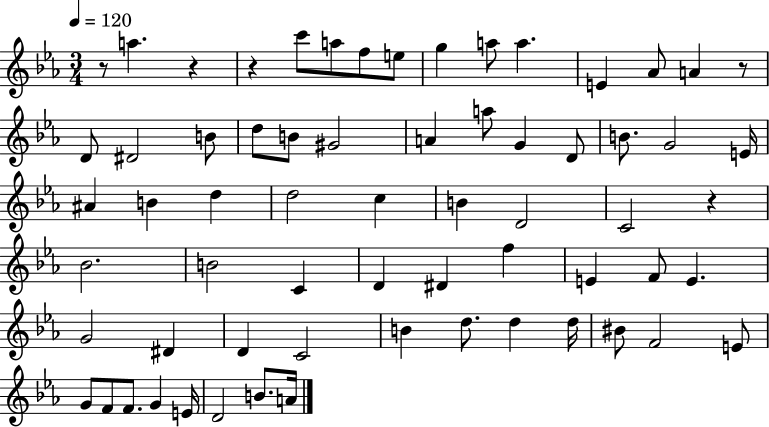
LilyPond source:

{
  \clef treble
  \numericTimeSignature
  \time 3/4
  \key ees \major
  \tempo 4 = 120
  r8 a''4. r4 | r4 c'''8 a''8 f''8 e''8 | g''4 a''8 a''4. | e'4 aes'8 a'4 r8 | \break d'8 dis'2 b'8 | d''8 b'8 gis'2 | a'4 a''8 g'4 d'8 | b'8. g'2 e'16 | \break ais'4 b'4 d''4 | d''2 c''4 | b'4 d'2 | c'2 r4 | \break bes'2. | b'2 c'4 | d'4 dis'4 f''4 | e'4 f'8 e'4. | \break g'2 dis'4 | d'4 c'2 | b'4 d''8. d''4 d''16 | bis'8 f'2 e'8 | \break g'8 f'8 f'8. g'4 e'16 | d'2 b'8. a'16 | \bar "|."
}